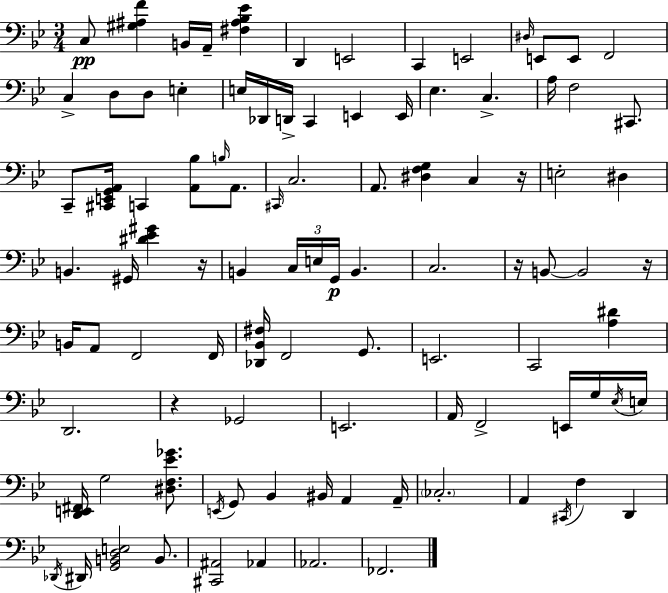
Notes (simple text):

C3/e [G#3,A#3,F4]/q B2/s A2/s [F#3,A#3,Bb3,Eb4]/q D2/q E2/h C2/q E2/h {D#3/s} E2/e E2/e F2/h C3/q D3/e D3/e E3/q E3/s Db2/s D2/s C2/q E2/q E2/s Eb3/q. C3/q. A3/s F3/h C#2/e. C2/e [C#2,E2,G2,A2]/s C2/q [A2,Bb3]/e {B3/s} A2/e. {C#2/s} C3/h. A2/e. [D#3,F3,G3]/q C3/q R/s E3/h D#3/q B2/q. G#2/s [D#4,Eb4,G#4]/q R/s B2/q 3(C3/s E3/s G2/s) B2/q. C3/h. R/s B2/e B2/h R/s B2/s A2/e F2/h F2/s [Db2,Bb2,F#3]/s F2/h G2/e. E2/h. C2/h [A3,D#4]/q D2/h. R/q Gb2/h E2/h. A2/s F2/h E2/s G3/s {Eb3/s} E3/s [D2,E2,F#2]/s G3/h [D#3,F3,Eb4,Gb4]/e. {E2/s} G2/e Bb2/q B#2/s A2/q A2/s Cb3/h. A2/q {C#2/s} F3/q D2/q {Db2/s} D#2/s [G2,B2,D3,E3]/h B2/e. [C#2,A#2]/h Ab2/q Ab2/h. Fb2/h.